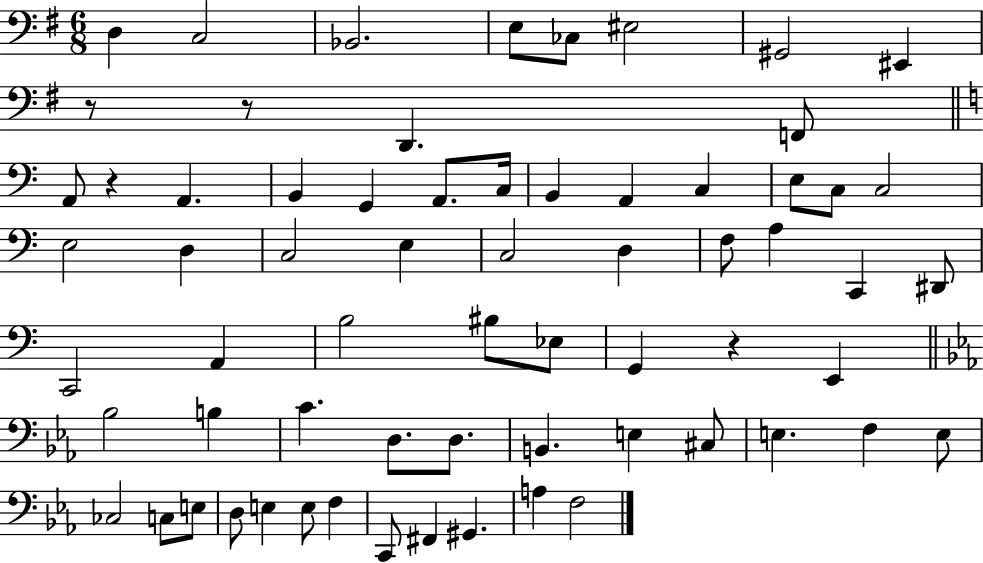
{
  \clef bass
  \numericTimeSignature
  \time 6/8
  \key g \major
  d4 c2 | bes,2. | e8 ces8 eis2 | gis,2 eis,4 | \break r8 r8 d,4. f,8 | \bar "||" \break \key c \major a,8 r4 a,4. | b,4 g,4 a,8. c16 | b,4 a,4 c4 | e8 c8 c2 | \break e2 d4 | c2 e4 | c2 d4 | f8 a4 c,4 dis,8 | \break c,2 a,4 | b2 bis8 ees8 | g,4 r4 e,4 | \bar "||" \break \key ees \major bes2 b4 | c'4. d8. d8. | b,4. e4 cis8 | e4. f4 e8 | \break ces2 c8 e8 | d8 e4 e8 f4 | c,8 fis,4 gis,4. | a4 f2 | \break \bar "|."
}